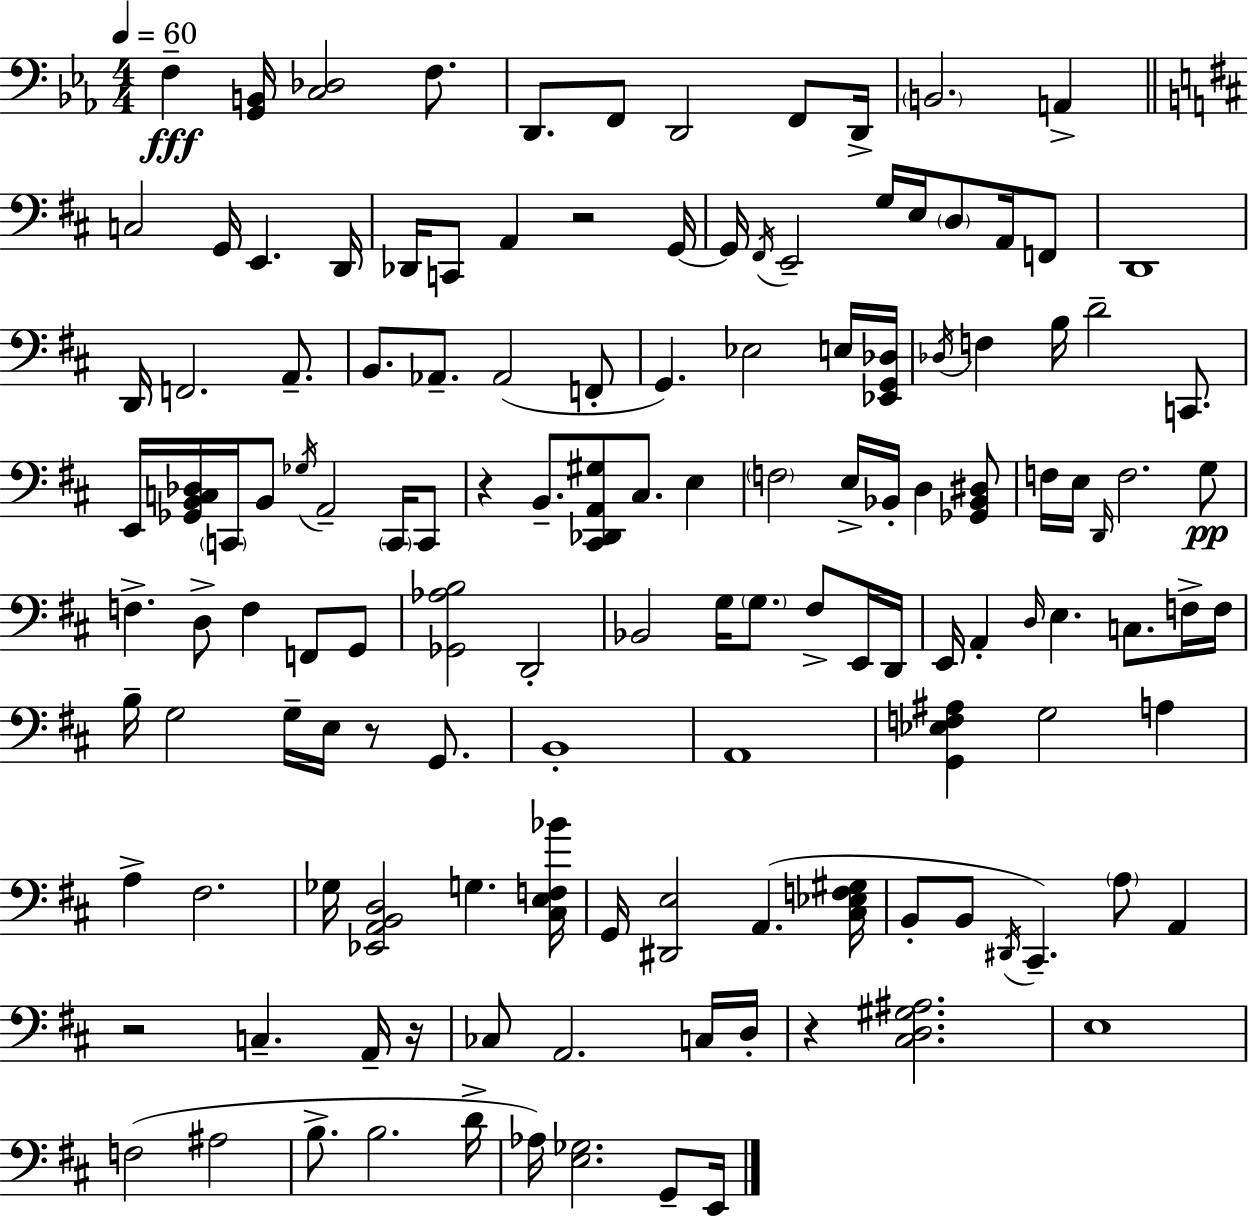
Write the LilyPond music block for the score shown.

{
  \clef bass
  \numericTimeSignature
  \time 4/4
  \key c \minor
  \tempo 4 = 60
  f4--\fff <g, b,>16 <c des>2 f8. | d,8. f,8 d,2 f,8 d,16-> | \parenthesize b,2. a,4-> | \bar "||" \break \key d \major c2 g,16 e,4. d,16 | des,16 c,8 a,4 r2 g,16~ | g,16 \acciaccatura { fis,16 } e,2-- g16 e16 \parenthesize d8 a,16 f,8 | d,1 | \break d,16 f,2. a,8.-- | b,8. aes,8.-- aes,2( f,8-. | g,4.) ees2 e16 <ees, g, des>16 | \acciaccatura { des16 } f4 b16 d'2-- c,8. | \break e,16 <ges, b, c des>16 \parenthesize c,16 b,8 \acciaccatura { ges16 } a,2-- \parenthesize c,16 c,8 | r4 b,8.-- <cis, des, a, gis>8 cis8. e4 | \parenthesize f2 e16-> bes,16-. d4 <ges, bes, dis>8 | f16 e16 \grace { d,16 } f2. g8\pp | \break f4.-> d8-> f4 f,8 g,8 | <ges, aes b>2 d,2-. | bes,2 g16 \parenthesize g8. fis8-> e,16 d,16 | e,16 a,4-. \grace { d16 } e4. c8. f16-> f16 | \break b16-- g2 g16-- e16 r8 g,8. | b,1-. | a,1 | <g, ees f ais>4 g2 a4 | \break a4-> fis2. | ges16 <ees, a, b, d>2 g4. <cis e f bes'>16 | g,16 <dis, e>2 a,4.( <cis ees f gis>16 | b,8-. b,8 \acciaccatura { dis,16 }) cis,4.-- \parenthesize a8 a,4 | \break r2 c4.-- a,16-- r16 | ces8 a,2. c16 d16-. | r4 <cis d gis ais>2. | e1 | \break f2( ais2 | b8.-> b2. d'16-> | aes16) <e ges>2. g,8-- e,16 | \bar "|."
}